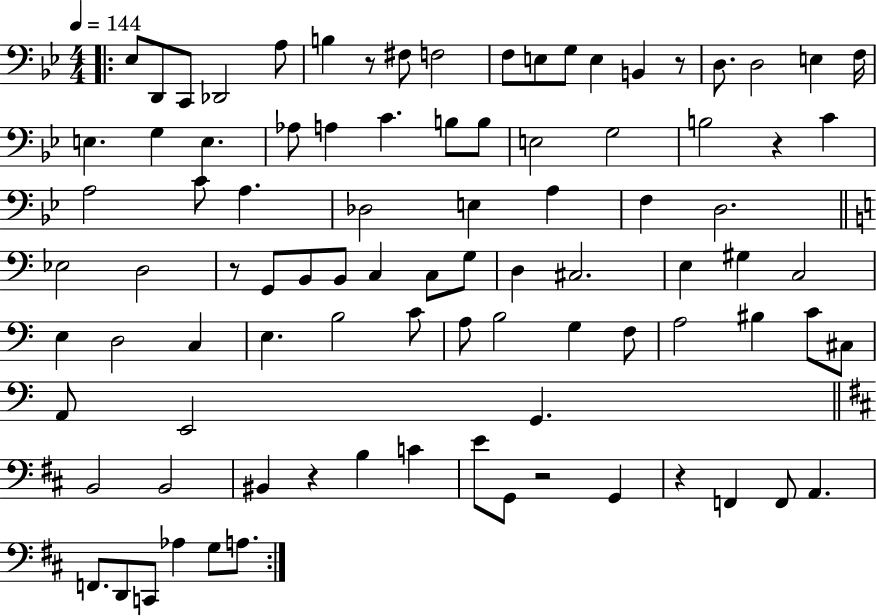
Eb3/e D2/e C2/e Db2/h A3/e B3/q R/e F#3/e F3/h F3/e E3/e G3/e E3/q B2/q R/e D3/e. D3/h E3/q F3/s E3/q. G3/q E3/q. Ab3/e A3/q C4/q. B3/e B3/e E3/h G3/h B3/h R/q C4/q A3/h C4/e A3/q. Db3/h E3/q A3/q F3/q D3/h. Eb3/h D3/h R/e G2/e B2/e B2/e C3/q C3/e G3/e D3/q C#3/h. E3/q G#3/q C3/h E3/q D3/h C3/q E3/q. B3/h C4/e A3/e B3/h G3/q F3/e A3/h B#3/q C4/e C#3/e A2/e E2/h G2/q. B2/h B2/h B#2/q R/q B3/q C4/q E4/e G2/e R/h G2/q R/q F2/q F2/e A2/q. F2/e. D2/e C2/e Ab3/q G3/e A3/e.